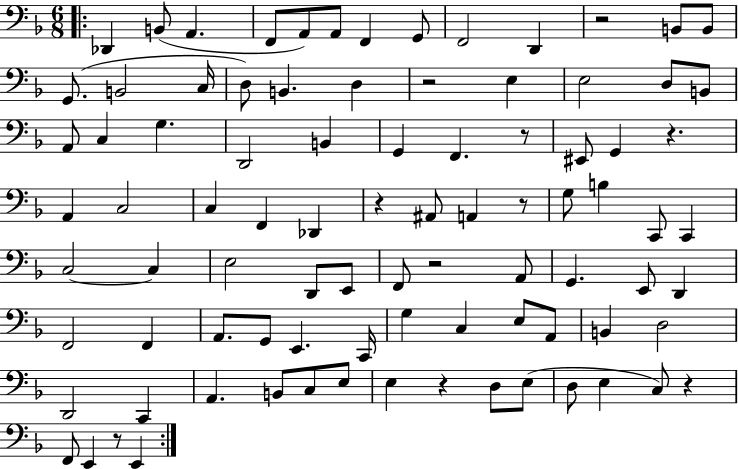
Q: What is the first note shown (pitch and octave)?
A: Db2